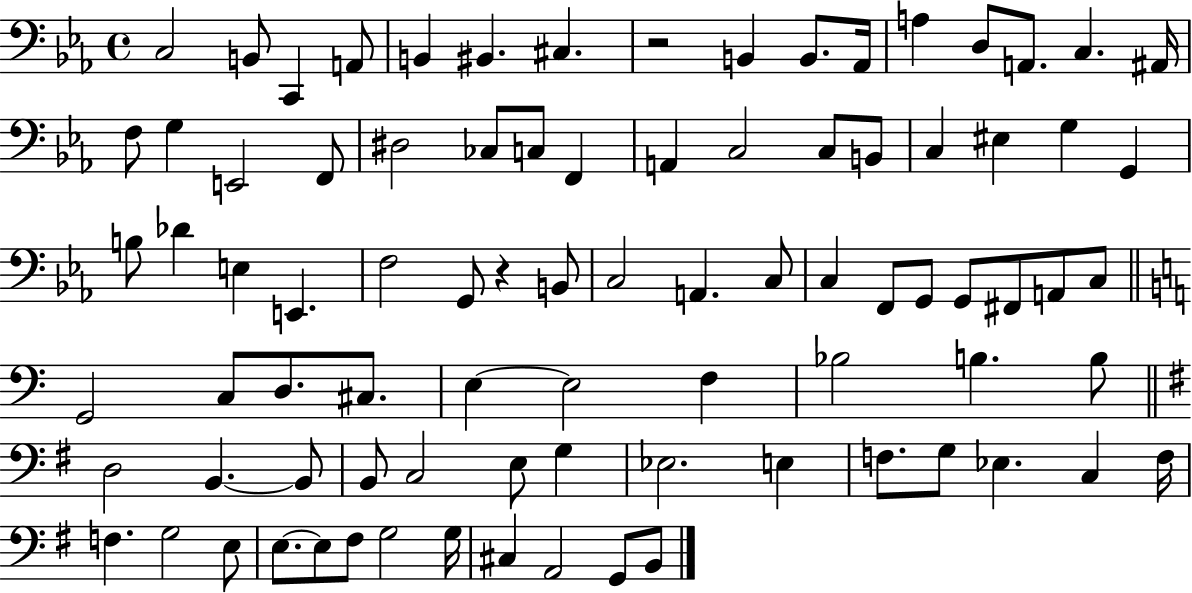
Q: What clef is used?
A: bass